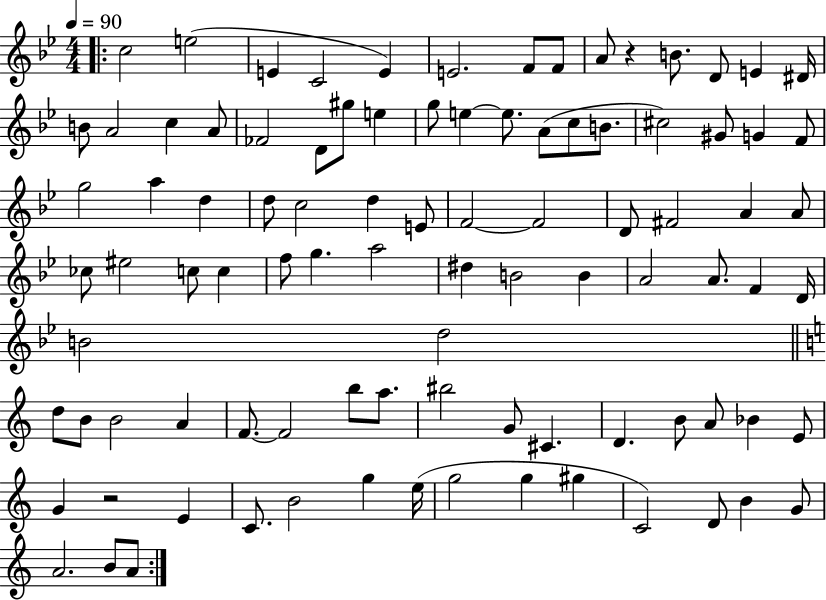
C5/h E5/h E4/q C4/h E4/q E4/h. F4/e F4/e A4/e R/q B4/e. D4/e E4/q D#4/s B4/e A4/h C5/q A4/e Fb4/h D4/e G#5/e E5/q G5/e E5/q E5/e. A4/e C5/e B4/e. C#5/h G#4/e G4/q F4/e G5/h A5/q D5/q D5/e C5/h D5/q E4/e F4/h F4/h D4/e F#4/h A4/q A4/e Cb5/e E#5/h C5/e C5/q F5/e G5/q. A5/h D#5/q B4/h B4/q A4/h A4/e. F4/q D4/s B4/h D5/h D5/e B4/e B4/h A4/q F4/e. F4/h B5/e A5/e. B#5/h G4/e C#4/q. D4/q. B4/e A4/e Bb4/q E4/e G4/q R/h E4/q C4/e. B4/h G5/q E5/s G5/h G5/q G#5/q C4/h D4/e B4/q G4/e A4/h. B4/e A4/e